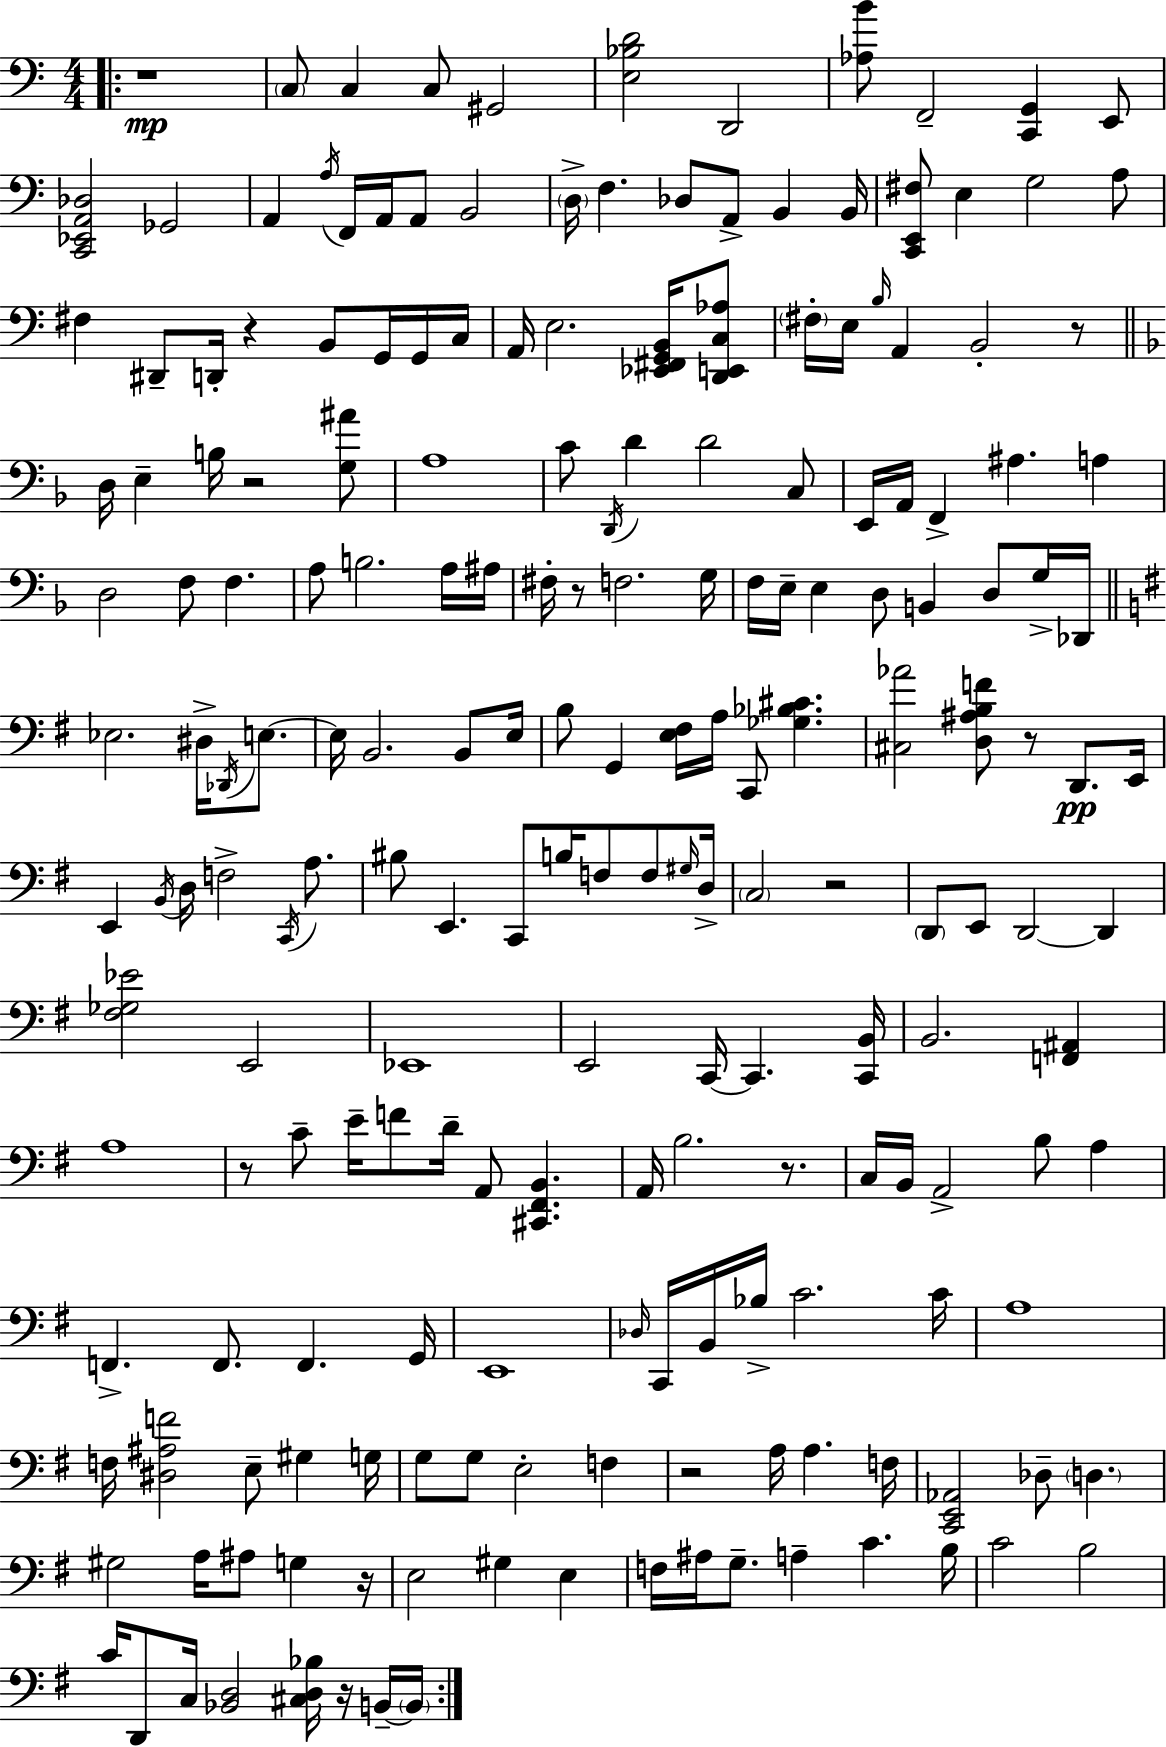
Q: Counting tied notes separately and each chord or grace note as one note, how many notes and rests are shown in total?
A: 198